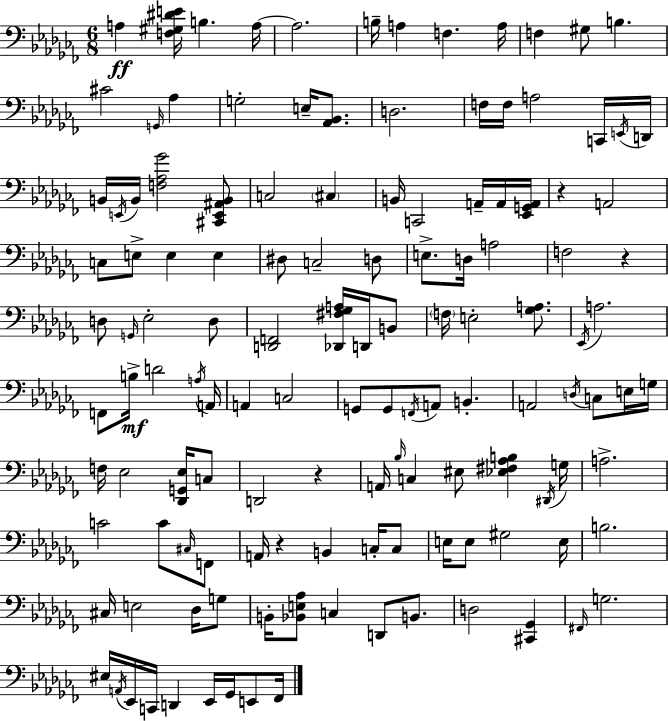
A3/q [F3,G#3,D#4,E4]/s B3/q. A3/s A3/h. B3/s A3/q F3/q. A3/s F3/q G#3/e B3/q. C#4/h {G2/s} Ab3/q G3/h E3/s [Ab2,Bb2]/e. D3/h. F3/s F3/s A3/h C2/s {E2/s} D2/s B2/s {E2/s} B2/s [F3,Ab3,Gb4]/h [C#2,E2,A#2,B2]/e C3/h C#3/q B2/s C2/h A2/s A2/s [Eb2,G2,A2]/s R/q A2/h C3/e E3/e E3/q E3/q D#3/e C3/h D3/e E3/e. D3/s A3/h F3/h R/q D3/e {G2/s} Eb3/h D3/e [D2,F2]/h [Db2,F#3,Gb3,A3]/s D2/s B2/e F3/s E3/h [Gb3,A3]/e. {Eb2/s} A3/h. F2/e B3/s D4/h {A3/s} A2/s A2/q C3/h G2/e G2/e {F2/s} A2/e B2/q. A2/h {D3/s} C3/e E3/s G3/s F3/s Eb3/h [Db2,G2,Eb3]/s C3/e D2/h R/q A2/s {Bb3/s} C3/q E#3/e [Eb3,F#3,Ab3,B3]/q {D#2/s} G3/s A3/h. C4/h C4/e {C#3/s} F2/e A2/s R/q B2/q C3/s C3/e E3/s E3/e G#3/h E3/s B3/h. C#3/s E3/h Db3/s G3/e B2/s [Bb2,E3,Ab3]/e C3/q D2/e B2/e. D3/h [C#2,Gb2]/q {F#2/s} G3/h. E#3/s {A2/s} Eb2/s C2/s D2/q Eb2/s Gb2/s E2/e Fb2/s